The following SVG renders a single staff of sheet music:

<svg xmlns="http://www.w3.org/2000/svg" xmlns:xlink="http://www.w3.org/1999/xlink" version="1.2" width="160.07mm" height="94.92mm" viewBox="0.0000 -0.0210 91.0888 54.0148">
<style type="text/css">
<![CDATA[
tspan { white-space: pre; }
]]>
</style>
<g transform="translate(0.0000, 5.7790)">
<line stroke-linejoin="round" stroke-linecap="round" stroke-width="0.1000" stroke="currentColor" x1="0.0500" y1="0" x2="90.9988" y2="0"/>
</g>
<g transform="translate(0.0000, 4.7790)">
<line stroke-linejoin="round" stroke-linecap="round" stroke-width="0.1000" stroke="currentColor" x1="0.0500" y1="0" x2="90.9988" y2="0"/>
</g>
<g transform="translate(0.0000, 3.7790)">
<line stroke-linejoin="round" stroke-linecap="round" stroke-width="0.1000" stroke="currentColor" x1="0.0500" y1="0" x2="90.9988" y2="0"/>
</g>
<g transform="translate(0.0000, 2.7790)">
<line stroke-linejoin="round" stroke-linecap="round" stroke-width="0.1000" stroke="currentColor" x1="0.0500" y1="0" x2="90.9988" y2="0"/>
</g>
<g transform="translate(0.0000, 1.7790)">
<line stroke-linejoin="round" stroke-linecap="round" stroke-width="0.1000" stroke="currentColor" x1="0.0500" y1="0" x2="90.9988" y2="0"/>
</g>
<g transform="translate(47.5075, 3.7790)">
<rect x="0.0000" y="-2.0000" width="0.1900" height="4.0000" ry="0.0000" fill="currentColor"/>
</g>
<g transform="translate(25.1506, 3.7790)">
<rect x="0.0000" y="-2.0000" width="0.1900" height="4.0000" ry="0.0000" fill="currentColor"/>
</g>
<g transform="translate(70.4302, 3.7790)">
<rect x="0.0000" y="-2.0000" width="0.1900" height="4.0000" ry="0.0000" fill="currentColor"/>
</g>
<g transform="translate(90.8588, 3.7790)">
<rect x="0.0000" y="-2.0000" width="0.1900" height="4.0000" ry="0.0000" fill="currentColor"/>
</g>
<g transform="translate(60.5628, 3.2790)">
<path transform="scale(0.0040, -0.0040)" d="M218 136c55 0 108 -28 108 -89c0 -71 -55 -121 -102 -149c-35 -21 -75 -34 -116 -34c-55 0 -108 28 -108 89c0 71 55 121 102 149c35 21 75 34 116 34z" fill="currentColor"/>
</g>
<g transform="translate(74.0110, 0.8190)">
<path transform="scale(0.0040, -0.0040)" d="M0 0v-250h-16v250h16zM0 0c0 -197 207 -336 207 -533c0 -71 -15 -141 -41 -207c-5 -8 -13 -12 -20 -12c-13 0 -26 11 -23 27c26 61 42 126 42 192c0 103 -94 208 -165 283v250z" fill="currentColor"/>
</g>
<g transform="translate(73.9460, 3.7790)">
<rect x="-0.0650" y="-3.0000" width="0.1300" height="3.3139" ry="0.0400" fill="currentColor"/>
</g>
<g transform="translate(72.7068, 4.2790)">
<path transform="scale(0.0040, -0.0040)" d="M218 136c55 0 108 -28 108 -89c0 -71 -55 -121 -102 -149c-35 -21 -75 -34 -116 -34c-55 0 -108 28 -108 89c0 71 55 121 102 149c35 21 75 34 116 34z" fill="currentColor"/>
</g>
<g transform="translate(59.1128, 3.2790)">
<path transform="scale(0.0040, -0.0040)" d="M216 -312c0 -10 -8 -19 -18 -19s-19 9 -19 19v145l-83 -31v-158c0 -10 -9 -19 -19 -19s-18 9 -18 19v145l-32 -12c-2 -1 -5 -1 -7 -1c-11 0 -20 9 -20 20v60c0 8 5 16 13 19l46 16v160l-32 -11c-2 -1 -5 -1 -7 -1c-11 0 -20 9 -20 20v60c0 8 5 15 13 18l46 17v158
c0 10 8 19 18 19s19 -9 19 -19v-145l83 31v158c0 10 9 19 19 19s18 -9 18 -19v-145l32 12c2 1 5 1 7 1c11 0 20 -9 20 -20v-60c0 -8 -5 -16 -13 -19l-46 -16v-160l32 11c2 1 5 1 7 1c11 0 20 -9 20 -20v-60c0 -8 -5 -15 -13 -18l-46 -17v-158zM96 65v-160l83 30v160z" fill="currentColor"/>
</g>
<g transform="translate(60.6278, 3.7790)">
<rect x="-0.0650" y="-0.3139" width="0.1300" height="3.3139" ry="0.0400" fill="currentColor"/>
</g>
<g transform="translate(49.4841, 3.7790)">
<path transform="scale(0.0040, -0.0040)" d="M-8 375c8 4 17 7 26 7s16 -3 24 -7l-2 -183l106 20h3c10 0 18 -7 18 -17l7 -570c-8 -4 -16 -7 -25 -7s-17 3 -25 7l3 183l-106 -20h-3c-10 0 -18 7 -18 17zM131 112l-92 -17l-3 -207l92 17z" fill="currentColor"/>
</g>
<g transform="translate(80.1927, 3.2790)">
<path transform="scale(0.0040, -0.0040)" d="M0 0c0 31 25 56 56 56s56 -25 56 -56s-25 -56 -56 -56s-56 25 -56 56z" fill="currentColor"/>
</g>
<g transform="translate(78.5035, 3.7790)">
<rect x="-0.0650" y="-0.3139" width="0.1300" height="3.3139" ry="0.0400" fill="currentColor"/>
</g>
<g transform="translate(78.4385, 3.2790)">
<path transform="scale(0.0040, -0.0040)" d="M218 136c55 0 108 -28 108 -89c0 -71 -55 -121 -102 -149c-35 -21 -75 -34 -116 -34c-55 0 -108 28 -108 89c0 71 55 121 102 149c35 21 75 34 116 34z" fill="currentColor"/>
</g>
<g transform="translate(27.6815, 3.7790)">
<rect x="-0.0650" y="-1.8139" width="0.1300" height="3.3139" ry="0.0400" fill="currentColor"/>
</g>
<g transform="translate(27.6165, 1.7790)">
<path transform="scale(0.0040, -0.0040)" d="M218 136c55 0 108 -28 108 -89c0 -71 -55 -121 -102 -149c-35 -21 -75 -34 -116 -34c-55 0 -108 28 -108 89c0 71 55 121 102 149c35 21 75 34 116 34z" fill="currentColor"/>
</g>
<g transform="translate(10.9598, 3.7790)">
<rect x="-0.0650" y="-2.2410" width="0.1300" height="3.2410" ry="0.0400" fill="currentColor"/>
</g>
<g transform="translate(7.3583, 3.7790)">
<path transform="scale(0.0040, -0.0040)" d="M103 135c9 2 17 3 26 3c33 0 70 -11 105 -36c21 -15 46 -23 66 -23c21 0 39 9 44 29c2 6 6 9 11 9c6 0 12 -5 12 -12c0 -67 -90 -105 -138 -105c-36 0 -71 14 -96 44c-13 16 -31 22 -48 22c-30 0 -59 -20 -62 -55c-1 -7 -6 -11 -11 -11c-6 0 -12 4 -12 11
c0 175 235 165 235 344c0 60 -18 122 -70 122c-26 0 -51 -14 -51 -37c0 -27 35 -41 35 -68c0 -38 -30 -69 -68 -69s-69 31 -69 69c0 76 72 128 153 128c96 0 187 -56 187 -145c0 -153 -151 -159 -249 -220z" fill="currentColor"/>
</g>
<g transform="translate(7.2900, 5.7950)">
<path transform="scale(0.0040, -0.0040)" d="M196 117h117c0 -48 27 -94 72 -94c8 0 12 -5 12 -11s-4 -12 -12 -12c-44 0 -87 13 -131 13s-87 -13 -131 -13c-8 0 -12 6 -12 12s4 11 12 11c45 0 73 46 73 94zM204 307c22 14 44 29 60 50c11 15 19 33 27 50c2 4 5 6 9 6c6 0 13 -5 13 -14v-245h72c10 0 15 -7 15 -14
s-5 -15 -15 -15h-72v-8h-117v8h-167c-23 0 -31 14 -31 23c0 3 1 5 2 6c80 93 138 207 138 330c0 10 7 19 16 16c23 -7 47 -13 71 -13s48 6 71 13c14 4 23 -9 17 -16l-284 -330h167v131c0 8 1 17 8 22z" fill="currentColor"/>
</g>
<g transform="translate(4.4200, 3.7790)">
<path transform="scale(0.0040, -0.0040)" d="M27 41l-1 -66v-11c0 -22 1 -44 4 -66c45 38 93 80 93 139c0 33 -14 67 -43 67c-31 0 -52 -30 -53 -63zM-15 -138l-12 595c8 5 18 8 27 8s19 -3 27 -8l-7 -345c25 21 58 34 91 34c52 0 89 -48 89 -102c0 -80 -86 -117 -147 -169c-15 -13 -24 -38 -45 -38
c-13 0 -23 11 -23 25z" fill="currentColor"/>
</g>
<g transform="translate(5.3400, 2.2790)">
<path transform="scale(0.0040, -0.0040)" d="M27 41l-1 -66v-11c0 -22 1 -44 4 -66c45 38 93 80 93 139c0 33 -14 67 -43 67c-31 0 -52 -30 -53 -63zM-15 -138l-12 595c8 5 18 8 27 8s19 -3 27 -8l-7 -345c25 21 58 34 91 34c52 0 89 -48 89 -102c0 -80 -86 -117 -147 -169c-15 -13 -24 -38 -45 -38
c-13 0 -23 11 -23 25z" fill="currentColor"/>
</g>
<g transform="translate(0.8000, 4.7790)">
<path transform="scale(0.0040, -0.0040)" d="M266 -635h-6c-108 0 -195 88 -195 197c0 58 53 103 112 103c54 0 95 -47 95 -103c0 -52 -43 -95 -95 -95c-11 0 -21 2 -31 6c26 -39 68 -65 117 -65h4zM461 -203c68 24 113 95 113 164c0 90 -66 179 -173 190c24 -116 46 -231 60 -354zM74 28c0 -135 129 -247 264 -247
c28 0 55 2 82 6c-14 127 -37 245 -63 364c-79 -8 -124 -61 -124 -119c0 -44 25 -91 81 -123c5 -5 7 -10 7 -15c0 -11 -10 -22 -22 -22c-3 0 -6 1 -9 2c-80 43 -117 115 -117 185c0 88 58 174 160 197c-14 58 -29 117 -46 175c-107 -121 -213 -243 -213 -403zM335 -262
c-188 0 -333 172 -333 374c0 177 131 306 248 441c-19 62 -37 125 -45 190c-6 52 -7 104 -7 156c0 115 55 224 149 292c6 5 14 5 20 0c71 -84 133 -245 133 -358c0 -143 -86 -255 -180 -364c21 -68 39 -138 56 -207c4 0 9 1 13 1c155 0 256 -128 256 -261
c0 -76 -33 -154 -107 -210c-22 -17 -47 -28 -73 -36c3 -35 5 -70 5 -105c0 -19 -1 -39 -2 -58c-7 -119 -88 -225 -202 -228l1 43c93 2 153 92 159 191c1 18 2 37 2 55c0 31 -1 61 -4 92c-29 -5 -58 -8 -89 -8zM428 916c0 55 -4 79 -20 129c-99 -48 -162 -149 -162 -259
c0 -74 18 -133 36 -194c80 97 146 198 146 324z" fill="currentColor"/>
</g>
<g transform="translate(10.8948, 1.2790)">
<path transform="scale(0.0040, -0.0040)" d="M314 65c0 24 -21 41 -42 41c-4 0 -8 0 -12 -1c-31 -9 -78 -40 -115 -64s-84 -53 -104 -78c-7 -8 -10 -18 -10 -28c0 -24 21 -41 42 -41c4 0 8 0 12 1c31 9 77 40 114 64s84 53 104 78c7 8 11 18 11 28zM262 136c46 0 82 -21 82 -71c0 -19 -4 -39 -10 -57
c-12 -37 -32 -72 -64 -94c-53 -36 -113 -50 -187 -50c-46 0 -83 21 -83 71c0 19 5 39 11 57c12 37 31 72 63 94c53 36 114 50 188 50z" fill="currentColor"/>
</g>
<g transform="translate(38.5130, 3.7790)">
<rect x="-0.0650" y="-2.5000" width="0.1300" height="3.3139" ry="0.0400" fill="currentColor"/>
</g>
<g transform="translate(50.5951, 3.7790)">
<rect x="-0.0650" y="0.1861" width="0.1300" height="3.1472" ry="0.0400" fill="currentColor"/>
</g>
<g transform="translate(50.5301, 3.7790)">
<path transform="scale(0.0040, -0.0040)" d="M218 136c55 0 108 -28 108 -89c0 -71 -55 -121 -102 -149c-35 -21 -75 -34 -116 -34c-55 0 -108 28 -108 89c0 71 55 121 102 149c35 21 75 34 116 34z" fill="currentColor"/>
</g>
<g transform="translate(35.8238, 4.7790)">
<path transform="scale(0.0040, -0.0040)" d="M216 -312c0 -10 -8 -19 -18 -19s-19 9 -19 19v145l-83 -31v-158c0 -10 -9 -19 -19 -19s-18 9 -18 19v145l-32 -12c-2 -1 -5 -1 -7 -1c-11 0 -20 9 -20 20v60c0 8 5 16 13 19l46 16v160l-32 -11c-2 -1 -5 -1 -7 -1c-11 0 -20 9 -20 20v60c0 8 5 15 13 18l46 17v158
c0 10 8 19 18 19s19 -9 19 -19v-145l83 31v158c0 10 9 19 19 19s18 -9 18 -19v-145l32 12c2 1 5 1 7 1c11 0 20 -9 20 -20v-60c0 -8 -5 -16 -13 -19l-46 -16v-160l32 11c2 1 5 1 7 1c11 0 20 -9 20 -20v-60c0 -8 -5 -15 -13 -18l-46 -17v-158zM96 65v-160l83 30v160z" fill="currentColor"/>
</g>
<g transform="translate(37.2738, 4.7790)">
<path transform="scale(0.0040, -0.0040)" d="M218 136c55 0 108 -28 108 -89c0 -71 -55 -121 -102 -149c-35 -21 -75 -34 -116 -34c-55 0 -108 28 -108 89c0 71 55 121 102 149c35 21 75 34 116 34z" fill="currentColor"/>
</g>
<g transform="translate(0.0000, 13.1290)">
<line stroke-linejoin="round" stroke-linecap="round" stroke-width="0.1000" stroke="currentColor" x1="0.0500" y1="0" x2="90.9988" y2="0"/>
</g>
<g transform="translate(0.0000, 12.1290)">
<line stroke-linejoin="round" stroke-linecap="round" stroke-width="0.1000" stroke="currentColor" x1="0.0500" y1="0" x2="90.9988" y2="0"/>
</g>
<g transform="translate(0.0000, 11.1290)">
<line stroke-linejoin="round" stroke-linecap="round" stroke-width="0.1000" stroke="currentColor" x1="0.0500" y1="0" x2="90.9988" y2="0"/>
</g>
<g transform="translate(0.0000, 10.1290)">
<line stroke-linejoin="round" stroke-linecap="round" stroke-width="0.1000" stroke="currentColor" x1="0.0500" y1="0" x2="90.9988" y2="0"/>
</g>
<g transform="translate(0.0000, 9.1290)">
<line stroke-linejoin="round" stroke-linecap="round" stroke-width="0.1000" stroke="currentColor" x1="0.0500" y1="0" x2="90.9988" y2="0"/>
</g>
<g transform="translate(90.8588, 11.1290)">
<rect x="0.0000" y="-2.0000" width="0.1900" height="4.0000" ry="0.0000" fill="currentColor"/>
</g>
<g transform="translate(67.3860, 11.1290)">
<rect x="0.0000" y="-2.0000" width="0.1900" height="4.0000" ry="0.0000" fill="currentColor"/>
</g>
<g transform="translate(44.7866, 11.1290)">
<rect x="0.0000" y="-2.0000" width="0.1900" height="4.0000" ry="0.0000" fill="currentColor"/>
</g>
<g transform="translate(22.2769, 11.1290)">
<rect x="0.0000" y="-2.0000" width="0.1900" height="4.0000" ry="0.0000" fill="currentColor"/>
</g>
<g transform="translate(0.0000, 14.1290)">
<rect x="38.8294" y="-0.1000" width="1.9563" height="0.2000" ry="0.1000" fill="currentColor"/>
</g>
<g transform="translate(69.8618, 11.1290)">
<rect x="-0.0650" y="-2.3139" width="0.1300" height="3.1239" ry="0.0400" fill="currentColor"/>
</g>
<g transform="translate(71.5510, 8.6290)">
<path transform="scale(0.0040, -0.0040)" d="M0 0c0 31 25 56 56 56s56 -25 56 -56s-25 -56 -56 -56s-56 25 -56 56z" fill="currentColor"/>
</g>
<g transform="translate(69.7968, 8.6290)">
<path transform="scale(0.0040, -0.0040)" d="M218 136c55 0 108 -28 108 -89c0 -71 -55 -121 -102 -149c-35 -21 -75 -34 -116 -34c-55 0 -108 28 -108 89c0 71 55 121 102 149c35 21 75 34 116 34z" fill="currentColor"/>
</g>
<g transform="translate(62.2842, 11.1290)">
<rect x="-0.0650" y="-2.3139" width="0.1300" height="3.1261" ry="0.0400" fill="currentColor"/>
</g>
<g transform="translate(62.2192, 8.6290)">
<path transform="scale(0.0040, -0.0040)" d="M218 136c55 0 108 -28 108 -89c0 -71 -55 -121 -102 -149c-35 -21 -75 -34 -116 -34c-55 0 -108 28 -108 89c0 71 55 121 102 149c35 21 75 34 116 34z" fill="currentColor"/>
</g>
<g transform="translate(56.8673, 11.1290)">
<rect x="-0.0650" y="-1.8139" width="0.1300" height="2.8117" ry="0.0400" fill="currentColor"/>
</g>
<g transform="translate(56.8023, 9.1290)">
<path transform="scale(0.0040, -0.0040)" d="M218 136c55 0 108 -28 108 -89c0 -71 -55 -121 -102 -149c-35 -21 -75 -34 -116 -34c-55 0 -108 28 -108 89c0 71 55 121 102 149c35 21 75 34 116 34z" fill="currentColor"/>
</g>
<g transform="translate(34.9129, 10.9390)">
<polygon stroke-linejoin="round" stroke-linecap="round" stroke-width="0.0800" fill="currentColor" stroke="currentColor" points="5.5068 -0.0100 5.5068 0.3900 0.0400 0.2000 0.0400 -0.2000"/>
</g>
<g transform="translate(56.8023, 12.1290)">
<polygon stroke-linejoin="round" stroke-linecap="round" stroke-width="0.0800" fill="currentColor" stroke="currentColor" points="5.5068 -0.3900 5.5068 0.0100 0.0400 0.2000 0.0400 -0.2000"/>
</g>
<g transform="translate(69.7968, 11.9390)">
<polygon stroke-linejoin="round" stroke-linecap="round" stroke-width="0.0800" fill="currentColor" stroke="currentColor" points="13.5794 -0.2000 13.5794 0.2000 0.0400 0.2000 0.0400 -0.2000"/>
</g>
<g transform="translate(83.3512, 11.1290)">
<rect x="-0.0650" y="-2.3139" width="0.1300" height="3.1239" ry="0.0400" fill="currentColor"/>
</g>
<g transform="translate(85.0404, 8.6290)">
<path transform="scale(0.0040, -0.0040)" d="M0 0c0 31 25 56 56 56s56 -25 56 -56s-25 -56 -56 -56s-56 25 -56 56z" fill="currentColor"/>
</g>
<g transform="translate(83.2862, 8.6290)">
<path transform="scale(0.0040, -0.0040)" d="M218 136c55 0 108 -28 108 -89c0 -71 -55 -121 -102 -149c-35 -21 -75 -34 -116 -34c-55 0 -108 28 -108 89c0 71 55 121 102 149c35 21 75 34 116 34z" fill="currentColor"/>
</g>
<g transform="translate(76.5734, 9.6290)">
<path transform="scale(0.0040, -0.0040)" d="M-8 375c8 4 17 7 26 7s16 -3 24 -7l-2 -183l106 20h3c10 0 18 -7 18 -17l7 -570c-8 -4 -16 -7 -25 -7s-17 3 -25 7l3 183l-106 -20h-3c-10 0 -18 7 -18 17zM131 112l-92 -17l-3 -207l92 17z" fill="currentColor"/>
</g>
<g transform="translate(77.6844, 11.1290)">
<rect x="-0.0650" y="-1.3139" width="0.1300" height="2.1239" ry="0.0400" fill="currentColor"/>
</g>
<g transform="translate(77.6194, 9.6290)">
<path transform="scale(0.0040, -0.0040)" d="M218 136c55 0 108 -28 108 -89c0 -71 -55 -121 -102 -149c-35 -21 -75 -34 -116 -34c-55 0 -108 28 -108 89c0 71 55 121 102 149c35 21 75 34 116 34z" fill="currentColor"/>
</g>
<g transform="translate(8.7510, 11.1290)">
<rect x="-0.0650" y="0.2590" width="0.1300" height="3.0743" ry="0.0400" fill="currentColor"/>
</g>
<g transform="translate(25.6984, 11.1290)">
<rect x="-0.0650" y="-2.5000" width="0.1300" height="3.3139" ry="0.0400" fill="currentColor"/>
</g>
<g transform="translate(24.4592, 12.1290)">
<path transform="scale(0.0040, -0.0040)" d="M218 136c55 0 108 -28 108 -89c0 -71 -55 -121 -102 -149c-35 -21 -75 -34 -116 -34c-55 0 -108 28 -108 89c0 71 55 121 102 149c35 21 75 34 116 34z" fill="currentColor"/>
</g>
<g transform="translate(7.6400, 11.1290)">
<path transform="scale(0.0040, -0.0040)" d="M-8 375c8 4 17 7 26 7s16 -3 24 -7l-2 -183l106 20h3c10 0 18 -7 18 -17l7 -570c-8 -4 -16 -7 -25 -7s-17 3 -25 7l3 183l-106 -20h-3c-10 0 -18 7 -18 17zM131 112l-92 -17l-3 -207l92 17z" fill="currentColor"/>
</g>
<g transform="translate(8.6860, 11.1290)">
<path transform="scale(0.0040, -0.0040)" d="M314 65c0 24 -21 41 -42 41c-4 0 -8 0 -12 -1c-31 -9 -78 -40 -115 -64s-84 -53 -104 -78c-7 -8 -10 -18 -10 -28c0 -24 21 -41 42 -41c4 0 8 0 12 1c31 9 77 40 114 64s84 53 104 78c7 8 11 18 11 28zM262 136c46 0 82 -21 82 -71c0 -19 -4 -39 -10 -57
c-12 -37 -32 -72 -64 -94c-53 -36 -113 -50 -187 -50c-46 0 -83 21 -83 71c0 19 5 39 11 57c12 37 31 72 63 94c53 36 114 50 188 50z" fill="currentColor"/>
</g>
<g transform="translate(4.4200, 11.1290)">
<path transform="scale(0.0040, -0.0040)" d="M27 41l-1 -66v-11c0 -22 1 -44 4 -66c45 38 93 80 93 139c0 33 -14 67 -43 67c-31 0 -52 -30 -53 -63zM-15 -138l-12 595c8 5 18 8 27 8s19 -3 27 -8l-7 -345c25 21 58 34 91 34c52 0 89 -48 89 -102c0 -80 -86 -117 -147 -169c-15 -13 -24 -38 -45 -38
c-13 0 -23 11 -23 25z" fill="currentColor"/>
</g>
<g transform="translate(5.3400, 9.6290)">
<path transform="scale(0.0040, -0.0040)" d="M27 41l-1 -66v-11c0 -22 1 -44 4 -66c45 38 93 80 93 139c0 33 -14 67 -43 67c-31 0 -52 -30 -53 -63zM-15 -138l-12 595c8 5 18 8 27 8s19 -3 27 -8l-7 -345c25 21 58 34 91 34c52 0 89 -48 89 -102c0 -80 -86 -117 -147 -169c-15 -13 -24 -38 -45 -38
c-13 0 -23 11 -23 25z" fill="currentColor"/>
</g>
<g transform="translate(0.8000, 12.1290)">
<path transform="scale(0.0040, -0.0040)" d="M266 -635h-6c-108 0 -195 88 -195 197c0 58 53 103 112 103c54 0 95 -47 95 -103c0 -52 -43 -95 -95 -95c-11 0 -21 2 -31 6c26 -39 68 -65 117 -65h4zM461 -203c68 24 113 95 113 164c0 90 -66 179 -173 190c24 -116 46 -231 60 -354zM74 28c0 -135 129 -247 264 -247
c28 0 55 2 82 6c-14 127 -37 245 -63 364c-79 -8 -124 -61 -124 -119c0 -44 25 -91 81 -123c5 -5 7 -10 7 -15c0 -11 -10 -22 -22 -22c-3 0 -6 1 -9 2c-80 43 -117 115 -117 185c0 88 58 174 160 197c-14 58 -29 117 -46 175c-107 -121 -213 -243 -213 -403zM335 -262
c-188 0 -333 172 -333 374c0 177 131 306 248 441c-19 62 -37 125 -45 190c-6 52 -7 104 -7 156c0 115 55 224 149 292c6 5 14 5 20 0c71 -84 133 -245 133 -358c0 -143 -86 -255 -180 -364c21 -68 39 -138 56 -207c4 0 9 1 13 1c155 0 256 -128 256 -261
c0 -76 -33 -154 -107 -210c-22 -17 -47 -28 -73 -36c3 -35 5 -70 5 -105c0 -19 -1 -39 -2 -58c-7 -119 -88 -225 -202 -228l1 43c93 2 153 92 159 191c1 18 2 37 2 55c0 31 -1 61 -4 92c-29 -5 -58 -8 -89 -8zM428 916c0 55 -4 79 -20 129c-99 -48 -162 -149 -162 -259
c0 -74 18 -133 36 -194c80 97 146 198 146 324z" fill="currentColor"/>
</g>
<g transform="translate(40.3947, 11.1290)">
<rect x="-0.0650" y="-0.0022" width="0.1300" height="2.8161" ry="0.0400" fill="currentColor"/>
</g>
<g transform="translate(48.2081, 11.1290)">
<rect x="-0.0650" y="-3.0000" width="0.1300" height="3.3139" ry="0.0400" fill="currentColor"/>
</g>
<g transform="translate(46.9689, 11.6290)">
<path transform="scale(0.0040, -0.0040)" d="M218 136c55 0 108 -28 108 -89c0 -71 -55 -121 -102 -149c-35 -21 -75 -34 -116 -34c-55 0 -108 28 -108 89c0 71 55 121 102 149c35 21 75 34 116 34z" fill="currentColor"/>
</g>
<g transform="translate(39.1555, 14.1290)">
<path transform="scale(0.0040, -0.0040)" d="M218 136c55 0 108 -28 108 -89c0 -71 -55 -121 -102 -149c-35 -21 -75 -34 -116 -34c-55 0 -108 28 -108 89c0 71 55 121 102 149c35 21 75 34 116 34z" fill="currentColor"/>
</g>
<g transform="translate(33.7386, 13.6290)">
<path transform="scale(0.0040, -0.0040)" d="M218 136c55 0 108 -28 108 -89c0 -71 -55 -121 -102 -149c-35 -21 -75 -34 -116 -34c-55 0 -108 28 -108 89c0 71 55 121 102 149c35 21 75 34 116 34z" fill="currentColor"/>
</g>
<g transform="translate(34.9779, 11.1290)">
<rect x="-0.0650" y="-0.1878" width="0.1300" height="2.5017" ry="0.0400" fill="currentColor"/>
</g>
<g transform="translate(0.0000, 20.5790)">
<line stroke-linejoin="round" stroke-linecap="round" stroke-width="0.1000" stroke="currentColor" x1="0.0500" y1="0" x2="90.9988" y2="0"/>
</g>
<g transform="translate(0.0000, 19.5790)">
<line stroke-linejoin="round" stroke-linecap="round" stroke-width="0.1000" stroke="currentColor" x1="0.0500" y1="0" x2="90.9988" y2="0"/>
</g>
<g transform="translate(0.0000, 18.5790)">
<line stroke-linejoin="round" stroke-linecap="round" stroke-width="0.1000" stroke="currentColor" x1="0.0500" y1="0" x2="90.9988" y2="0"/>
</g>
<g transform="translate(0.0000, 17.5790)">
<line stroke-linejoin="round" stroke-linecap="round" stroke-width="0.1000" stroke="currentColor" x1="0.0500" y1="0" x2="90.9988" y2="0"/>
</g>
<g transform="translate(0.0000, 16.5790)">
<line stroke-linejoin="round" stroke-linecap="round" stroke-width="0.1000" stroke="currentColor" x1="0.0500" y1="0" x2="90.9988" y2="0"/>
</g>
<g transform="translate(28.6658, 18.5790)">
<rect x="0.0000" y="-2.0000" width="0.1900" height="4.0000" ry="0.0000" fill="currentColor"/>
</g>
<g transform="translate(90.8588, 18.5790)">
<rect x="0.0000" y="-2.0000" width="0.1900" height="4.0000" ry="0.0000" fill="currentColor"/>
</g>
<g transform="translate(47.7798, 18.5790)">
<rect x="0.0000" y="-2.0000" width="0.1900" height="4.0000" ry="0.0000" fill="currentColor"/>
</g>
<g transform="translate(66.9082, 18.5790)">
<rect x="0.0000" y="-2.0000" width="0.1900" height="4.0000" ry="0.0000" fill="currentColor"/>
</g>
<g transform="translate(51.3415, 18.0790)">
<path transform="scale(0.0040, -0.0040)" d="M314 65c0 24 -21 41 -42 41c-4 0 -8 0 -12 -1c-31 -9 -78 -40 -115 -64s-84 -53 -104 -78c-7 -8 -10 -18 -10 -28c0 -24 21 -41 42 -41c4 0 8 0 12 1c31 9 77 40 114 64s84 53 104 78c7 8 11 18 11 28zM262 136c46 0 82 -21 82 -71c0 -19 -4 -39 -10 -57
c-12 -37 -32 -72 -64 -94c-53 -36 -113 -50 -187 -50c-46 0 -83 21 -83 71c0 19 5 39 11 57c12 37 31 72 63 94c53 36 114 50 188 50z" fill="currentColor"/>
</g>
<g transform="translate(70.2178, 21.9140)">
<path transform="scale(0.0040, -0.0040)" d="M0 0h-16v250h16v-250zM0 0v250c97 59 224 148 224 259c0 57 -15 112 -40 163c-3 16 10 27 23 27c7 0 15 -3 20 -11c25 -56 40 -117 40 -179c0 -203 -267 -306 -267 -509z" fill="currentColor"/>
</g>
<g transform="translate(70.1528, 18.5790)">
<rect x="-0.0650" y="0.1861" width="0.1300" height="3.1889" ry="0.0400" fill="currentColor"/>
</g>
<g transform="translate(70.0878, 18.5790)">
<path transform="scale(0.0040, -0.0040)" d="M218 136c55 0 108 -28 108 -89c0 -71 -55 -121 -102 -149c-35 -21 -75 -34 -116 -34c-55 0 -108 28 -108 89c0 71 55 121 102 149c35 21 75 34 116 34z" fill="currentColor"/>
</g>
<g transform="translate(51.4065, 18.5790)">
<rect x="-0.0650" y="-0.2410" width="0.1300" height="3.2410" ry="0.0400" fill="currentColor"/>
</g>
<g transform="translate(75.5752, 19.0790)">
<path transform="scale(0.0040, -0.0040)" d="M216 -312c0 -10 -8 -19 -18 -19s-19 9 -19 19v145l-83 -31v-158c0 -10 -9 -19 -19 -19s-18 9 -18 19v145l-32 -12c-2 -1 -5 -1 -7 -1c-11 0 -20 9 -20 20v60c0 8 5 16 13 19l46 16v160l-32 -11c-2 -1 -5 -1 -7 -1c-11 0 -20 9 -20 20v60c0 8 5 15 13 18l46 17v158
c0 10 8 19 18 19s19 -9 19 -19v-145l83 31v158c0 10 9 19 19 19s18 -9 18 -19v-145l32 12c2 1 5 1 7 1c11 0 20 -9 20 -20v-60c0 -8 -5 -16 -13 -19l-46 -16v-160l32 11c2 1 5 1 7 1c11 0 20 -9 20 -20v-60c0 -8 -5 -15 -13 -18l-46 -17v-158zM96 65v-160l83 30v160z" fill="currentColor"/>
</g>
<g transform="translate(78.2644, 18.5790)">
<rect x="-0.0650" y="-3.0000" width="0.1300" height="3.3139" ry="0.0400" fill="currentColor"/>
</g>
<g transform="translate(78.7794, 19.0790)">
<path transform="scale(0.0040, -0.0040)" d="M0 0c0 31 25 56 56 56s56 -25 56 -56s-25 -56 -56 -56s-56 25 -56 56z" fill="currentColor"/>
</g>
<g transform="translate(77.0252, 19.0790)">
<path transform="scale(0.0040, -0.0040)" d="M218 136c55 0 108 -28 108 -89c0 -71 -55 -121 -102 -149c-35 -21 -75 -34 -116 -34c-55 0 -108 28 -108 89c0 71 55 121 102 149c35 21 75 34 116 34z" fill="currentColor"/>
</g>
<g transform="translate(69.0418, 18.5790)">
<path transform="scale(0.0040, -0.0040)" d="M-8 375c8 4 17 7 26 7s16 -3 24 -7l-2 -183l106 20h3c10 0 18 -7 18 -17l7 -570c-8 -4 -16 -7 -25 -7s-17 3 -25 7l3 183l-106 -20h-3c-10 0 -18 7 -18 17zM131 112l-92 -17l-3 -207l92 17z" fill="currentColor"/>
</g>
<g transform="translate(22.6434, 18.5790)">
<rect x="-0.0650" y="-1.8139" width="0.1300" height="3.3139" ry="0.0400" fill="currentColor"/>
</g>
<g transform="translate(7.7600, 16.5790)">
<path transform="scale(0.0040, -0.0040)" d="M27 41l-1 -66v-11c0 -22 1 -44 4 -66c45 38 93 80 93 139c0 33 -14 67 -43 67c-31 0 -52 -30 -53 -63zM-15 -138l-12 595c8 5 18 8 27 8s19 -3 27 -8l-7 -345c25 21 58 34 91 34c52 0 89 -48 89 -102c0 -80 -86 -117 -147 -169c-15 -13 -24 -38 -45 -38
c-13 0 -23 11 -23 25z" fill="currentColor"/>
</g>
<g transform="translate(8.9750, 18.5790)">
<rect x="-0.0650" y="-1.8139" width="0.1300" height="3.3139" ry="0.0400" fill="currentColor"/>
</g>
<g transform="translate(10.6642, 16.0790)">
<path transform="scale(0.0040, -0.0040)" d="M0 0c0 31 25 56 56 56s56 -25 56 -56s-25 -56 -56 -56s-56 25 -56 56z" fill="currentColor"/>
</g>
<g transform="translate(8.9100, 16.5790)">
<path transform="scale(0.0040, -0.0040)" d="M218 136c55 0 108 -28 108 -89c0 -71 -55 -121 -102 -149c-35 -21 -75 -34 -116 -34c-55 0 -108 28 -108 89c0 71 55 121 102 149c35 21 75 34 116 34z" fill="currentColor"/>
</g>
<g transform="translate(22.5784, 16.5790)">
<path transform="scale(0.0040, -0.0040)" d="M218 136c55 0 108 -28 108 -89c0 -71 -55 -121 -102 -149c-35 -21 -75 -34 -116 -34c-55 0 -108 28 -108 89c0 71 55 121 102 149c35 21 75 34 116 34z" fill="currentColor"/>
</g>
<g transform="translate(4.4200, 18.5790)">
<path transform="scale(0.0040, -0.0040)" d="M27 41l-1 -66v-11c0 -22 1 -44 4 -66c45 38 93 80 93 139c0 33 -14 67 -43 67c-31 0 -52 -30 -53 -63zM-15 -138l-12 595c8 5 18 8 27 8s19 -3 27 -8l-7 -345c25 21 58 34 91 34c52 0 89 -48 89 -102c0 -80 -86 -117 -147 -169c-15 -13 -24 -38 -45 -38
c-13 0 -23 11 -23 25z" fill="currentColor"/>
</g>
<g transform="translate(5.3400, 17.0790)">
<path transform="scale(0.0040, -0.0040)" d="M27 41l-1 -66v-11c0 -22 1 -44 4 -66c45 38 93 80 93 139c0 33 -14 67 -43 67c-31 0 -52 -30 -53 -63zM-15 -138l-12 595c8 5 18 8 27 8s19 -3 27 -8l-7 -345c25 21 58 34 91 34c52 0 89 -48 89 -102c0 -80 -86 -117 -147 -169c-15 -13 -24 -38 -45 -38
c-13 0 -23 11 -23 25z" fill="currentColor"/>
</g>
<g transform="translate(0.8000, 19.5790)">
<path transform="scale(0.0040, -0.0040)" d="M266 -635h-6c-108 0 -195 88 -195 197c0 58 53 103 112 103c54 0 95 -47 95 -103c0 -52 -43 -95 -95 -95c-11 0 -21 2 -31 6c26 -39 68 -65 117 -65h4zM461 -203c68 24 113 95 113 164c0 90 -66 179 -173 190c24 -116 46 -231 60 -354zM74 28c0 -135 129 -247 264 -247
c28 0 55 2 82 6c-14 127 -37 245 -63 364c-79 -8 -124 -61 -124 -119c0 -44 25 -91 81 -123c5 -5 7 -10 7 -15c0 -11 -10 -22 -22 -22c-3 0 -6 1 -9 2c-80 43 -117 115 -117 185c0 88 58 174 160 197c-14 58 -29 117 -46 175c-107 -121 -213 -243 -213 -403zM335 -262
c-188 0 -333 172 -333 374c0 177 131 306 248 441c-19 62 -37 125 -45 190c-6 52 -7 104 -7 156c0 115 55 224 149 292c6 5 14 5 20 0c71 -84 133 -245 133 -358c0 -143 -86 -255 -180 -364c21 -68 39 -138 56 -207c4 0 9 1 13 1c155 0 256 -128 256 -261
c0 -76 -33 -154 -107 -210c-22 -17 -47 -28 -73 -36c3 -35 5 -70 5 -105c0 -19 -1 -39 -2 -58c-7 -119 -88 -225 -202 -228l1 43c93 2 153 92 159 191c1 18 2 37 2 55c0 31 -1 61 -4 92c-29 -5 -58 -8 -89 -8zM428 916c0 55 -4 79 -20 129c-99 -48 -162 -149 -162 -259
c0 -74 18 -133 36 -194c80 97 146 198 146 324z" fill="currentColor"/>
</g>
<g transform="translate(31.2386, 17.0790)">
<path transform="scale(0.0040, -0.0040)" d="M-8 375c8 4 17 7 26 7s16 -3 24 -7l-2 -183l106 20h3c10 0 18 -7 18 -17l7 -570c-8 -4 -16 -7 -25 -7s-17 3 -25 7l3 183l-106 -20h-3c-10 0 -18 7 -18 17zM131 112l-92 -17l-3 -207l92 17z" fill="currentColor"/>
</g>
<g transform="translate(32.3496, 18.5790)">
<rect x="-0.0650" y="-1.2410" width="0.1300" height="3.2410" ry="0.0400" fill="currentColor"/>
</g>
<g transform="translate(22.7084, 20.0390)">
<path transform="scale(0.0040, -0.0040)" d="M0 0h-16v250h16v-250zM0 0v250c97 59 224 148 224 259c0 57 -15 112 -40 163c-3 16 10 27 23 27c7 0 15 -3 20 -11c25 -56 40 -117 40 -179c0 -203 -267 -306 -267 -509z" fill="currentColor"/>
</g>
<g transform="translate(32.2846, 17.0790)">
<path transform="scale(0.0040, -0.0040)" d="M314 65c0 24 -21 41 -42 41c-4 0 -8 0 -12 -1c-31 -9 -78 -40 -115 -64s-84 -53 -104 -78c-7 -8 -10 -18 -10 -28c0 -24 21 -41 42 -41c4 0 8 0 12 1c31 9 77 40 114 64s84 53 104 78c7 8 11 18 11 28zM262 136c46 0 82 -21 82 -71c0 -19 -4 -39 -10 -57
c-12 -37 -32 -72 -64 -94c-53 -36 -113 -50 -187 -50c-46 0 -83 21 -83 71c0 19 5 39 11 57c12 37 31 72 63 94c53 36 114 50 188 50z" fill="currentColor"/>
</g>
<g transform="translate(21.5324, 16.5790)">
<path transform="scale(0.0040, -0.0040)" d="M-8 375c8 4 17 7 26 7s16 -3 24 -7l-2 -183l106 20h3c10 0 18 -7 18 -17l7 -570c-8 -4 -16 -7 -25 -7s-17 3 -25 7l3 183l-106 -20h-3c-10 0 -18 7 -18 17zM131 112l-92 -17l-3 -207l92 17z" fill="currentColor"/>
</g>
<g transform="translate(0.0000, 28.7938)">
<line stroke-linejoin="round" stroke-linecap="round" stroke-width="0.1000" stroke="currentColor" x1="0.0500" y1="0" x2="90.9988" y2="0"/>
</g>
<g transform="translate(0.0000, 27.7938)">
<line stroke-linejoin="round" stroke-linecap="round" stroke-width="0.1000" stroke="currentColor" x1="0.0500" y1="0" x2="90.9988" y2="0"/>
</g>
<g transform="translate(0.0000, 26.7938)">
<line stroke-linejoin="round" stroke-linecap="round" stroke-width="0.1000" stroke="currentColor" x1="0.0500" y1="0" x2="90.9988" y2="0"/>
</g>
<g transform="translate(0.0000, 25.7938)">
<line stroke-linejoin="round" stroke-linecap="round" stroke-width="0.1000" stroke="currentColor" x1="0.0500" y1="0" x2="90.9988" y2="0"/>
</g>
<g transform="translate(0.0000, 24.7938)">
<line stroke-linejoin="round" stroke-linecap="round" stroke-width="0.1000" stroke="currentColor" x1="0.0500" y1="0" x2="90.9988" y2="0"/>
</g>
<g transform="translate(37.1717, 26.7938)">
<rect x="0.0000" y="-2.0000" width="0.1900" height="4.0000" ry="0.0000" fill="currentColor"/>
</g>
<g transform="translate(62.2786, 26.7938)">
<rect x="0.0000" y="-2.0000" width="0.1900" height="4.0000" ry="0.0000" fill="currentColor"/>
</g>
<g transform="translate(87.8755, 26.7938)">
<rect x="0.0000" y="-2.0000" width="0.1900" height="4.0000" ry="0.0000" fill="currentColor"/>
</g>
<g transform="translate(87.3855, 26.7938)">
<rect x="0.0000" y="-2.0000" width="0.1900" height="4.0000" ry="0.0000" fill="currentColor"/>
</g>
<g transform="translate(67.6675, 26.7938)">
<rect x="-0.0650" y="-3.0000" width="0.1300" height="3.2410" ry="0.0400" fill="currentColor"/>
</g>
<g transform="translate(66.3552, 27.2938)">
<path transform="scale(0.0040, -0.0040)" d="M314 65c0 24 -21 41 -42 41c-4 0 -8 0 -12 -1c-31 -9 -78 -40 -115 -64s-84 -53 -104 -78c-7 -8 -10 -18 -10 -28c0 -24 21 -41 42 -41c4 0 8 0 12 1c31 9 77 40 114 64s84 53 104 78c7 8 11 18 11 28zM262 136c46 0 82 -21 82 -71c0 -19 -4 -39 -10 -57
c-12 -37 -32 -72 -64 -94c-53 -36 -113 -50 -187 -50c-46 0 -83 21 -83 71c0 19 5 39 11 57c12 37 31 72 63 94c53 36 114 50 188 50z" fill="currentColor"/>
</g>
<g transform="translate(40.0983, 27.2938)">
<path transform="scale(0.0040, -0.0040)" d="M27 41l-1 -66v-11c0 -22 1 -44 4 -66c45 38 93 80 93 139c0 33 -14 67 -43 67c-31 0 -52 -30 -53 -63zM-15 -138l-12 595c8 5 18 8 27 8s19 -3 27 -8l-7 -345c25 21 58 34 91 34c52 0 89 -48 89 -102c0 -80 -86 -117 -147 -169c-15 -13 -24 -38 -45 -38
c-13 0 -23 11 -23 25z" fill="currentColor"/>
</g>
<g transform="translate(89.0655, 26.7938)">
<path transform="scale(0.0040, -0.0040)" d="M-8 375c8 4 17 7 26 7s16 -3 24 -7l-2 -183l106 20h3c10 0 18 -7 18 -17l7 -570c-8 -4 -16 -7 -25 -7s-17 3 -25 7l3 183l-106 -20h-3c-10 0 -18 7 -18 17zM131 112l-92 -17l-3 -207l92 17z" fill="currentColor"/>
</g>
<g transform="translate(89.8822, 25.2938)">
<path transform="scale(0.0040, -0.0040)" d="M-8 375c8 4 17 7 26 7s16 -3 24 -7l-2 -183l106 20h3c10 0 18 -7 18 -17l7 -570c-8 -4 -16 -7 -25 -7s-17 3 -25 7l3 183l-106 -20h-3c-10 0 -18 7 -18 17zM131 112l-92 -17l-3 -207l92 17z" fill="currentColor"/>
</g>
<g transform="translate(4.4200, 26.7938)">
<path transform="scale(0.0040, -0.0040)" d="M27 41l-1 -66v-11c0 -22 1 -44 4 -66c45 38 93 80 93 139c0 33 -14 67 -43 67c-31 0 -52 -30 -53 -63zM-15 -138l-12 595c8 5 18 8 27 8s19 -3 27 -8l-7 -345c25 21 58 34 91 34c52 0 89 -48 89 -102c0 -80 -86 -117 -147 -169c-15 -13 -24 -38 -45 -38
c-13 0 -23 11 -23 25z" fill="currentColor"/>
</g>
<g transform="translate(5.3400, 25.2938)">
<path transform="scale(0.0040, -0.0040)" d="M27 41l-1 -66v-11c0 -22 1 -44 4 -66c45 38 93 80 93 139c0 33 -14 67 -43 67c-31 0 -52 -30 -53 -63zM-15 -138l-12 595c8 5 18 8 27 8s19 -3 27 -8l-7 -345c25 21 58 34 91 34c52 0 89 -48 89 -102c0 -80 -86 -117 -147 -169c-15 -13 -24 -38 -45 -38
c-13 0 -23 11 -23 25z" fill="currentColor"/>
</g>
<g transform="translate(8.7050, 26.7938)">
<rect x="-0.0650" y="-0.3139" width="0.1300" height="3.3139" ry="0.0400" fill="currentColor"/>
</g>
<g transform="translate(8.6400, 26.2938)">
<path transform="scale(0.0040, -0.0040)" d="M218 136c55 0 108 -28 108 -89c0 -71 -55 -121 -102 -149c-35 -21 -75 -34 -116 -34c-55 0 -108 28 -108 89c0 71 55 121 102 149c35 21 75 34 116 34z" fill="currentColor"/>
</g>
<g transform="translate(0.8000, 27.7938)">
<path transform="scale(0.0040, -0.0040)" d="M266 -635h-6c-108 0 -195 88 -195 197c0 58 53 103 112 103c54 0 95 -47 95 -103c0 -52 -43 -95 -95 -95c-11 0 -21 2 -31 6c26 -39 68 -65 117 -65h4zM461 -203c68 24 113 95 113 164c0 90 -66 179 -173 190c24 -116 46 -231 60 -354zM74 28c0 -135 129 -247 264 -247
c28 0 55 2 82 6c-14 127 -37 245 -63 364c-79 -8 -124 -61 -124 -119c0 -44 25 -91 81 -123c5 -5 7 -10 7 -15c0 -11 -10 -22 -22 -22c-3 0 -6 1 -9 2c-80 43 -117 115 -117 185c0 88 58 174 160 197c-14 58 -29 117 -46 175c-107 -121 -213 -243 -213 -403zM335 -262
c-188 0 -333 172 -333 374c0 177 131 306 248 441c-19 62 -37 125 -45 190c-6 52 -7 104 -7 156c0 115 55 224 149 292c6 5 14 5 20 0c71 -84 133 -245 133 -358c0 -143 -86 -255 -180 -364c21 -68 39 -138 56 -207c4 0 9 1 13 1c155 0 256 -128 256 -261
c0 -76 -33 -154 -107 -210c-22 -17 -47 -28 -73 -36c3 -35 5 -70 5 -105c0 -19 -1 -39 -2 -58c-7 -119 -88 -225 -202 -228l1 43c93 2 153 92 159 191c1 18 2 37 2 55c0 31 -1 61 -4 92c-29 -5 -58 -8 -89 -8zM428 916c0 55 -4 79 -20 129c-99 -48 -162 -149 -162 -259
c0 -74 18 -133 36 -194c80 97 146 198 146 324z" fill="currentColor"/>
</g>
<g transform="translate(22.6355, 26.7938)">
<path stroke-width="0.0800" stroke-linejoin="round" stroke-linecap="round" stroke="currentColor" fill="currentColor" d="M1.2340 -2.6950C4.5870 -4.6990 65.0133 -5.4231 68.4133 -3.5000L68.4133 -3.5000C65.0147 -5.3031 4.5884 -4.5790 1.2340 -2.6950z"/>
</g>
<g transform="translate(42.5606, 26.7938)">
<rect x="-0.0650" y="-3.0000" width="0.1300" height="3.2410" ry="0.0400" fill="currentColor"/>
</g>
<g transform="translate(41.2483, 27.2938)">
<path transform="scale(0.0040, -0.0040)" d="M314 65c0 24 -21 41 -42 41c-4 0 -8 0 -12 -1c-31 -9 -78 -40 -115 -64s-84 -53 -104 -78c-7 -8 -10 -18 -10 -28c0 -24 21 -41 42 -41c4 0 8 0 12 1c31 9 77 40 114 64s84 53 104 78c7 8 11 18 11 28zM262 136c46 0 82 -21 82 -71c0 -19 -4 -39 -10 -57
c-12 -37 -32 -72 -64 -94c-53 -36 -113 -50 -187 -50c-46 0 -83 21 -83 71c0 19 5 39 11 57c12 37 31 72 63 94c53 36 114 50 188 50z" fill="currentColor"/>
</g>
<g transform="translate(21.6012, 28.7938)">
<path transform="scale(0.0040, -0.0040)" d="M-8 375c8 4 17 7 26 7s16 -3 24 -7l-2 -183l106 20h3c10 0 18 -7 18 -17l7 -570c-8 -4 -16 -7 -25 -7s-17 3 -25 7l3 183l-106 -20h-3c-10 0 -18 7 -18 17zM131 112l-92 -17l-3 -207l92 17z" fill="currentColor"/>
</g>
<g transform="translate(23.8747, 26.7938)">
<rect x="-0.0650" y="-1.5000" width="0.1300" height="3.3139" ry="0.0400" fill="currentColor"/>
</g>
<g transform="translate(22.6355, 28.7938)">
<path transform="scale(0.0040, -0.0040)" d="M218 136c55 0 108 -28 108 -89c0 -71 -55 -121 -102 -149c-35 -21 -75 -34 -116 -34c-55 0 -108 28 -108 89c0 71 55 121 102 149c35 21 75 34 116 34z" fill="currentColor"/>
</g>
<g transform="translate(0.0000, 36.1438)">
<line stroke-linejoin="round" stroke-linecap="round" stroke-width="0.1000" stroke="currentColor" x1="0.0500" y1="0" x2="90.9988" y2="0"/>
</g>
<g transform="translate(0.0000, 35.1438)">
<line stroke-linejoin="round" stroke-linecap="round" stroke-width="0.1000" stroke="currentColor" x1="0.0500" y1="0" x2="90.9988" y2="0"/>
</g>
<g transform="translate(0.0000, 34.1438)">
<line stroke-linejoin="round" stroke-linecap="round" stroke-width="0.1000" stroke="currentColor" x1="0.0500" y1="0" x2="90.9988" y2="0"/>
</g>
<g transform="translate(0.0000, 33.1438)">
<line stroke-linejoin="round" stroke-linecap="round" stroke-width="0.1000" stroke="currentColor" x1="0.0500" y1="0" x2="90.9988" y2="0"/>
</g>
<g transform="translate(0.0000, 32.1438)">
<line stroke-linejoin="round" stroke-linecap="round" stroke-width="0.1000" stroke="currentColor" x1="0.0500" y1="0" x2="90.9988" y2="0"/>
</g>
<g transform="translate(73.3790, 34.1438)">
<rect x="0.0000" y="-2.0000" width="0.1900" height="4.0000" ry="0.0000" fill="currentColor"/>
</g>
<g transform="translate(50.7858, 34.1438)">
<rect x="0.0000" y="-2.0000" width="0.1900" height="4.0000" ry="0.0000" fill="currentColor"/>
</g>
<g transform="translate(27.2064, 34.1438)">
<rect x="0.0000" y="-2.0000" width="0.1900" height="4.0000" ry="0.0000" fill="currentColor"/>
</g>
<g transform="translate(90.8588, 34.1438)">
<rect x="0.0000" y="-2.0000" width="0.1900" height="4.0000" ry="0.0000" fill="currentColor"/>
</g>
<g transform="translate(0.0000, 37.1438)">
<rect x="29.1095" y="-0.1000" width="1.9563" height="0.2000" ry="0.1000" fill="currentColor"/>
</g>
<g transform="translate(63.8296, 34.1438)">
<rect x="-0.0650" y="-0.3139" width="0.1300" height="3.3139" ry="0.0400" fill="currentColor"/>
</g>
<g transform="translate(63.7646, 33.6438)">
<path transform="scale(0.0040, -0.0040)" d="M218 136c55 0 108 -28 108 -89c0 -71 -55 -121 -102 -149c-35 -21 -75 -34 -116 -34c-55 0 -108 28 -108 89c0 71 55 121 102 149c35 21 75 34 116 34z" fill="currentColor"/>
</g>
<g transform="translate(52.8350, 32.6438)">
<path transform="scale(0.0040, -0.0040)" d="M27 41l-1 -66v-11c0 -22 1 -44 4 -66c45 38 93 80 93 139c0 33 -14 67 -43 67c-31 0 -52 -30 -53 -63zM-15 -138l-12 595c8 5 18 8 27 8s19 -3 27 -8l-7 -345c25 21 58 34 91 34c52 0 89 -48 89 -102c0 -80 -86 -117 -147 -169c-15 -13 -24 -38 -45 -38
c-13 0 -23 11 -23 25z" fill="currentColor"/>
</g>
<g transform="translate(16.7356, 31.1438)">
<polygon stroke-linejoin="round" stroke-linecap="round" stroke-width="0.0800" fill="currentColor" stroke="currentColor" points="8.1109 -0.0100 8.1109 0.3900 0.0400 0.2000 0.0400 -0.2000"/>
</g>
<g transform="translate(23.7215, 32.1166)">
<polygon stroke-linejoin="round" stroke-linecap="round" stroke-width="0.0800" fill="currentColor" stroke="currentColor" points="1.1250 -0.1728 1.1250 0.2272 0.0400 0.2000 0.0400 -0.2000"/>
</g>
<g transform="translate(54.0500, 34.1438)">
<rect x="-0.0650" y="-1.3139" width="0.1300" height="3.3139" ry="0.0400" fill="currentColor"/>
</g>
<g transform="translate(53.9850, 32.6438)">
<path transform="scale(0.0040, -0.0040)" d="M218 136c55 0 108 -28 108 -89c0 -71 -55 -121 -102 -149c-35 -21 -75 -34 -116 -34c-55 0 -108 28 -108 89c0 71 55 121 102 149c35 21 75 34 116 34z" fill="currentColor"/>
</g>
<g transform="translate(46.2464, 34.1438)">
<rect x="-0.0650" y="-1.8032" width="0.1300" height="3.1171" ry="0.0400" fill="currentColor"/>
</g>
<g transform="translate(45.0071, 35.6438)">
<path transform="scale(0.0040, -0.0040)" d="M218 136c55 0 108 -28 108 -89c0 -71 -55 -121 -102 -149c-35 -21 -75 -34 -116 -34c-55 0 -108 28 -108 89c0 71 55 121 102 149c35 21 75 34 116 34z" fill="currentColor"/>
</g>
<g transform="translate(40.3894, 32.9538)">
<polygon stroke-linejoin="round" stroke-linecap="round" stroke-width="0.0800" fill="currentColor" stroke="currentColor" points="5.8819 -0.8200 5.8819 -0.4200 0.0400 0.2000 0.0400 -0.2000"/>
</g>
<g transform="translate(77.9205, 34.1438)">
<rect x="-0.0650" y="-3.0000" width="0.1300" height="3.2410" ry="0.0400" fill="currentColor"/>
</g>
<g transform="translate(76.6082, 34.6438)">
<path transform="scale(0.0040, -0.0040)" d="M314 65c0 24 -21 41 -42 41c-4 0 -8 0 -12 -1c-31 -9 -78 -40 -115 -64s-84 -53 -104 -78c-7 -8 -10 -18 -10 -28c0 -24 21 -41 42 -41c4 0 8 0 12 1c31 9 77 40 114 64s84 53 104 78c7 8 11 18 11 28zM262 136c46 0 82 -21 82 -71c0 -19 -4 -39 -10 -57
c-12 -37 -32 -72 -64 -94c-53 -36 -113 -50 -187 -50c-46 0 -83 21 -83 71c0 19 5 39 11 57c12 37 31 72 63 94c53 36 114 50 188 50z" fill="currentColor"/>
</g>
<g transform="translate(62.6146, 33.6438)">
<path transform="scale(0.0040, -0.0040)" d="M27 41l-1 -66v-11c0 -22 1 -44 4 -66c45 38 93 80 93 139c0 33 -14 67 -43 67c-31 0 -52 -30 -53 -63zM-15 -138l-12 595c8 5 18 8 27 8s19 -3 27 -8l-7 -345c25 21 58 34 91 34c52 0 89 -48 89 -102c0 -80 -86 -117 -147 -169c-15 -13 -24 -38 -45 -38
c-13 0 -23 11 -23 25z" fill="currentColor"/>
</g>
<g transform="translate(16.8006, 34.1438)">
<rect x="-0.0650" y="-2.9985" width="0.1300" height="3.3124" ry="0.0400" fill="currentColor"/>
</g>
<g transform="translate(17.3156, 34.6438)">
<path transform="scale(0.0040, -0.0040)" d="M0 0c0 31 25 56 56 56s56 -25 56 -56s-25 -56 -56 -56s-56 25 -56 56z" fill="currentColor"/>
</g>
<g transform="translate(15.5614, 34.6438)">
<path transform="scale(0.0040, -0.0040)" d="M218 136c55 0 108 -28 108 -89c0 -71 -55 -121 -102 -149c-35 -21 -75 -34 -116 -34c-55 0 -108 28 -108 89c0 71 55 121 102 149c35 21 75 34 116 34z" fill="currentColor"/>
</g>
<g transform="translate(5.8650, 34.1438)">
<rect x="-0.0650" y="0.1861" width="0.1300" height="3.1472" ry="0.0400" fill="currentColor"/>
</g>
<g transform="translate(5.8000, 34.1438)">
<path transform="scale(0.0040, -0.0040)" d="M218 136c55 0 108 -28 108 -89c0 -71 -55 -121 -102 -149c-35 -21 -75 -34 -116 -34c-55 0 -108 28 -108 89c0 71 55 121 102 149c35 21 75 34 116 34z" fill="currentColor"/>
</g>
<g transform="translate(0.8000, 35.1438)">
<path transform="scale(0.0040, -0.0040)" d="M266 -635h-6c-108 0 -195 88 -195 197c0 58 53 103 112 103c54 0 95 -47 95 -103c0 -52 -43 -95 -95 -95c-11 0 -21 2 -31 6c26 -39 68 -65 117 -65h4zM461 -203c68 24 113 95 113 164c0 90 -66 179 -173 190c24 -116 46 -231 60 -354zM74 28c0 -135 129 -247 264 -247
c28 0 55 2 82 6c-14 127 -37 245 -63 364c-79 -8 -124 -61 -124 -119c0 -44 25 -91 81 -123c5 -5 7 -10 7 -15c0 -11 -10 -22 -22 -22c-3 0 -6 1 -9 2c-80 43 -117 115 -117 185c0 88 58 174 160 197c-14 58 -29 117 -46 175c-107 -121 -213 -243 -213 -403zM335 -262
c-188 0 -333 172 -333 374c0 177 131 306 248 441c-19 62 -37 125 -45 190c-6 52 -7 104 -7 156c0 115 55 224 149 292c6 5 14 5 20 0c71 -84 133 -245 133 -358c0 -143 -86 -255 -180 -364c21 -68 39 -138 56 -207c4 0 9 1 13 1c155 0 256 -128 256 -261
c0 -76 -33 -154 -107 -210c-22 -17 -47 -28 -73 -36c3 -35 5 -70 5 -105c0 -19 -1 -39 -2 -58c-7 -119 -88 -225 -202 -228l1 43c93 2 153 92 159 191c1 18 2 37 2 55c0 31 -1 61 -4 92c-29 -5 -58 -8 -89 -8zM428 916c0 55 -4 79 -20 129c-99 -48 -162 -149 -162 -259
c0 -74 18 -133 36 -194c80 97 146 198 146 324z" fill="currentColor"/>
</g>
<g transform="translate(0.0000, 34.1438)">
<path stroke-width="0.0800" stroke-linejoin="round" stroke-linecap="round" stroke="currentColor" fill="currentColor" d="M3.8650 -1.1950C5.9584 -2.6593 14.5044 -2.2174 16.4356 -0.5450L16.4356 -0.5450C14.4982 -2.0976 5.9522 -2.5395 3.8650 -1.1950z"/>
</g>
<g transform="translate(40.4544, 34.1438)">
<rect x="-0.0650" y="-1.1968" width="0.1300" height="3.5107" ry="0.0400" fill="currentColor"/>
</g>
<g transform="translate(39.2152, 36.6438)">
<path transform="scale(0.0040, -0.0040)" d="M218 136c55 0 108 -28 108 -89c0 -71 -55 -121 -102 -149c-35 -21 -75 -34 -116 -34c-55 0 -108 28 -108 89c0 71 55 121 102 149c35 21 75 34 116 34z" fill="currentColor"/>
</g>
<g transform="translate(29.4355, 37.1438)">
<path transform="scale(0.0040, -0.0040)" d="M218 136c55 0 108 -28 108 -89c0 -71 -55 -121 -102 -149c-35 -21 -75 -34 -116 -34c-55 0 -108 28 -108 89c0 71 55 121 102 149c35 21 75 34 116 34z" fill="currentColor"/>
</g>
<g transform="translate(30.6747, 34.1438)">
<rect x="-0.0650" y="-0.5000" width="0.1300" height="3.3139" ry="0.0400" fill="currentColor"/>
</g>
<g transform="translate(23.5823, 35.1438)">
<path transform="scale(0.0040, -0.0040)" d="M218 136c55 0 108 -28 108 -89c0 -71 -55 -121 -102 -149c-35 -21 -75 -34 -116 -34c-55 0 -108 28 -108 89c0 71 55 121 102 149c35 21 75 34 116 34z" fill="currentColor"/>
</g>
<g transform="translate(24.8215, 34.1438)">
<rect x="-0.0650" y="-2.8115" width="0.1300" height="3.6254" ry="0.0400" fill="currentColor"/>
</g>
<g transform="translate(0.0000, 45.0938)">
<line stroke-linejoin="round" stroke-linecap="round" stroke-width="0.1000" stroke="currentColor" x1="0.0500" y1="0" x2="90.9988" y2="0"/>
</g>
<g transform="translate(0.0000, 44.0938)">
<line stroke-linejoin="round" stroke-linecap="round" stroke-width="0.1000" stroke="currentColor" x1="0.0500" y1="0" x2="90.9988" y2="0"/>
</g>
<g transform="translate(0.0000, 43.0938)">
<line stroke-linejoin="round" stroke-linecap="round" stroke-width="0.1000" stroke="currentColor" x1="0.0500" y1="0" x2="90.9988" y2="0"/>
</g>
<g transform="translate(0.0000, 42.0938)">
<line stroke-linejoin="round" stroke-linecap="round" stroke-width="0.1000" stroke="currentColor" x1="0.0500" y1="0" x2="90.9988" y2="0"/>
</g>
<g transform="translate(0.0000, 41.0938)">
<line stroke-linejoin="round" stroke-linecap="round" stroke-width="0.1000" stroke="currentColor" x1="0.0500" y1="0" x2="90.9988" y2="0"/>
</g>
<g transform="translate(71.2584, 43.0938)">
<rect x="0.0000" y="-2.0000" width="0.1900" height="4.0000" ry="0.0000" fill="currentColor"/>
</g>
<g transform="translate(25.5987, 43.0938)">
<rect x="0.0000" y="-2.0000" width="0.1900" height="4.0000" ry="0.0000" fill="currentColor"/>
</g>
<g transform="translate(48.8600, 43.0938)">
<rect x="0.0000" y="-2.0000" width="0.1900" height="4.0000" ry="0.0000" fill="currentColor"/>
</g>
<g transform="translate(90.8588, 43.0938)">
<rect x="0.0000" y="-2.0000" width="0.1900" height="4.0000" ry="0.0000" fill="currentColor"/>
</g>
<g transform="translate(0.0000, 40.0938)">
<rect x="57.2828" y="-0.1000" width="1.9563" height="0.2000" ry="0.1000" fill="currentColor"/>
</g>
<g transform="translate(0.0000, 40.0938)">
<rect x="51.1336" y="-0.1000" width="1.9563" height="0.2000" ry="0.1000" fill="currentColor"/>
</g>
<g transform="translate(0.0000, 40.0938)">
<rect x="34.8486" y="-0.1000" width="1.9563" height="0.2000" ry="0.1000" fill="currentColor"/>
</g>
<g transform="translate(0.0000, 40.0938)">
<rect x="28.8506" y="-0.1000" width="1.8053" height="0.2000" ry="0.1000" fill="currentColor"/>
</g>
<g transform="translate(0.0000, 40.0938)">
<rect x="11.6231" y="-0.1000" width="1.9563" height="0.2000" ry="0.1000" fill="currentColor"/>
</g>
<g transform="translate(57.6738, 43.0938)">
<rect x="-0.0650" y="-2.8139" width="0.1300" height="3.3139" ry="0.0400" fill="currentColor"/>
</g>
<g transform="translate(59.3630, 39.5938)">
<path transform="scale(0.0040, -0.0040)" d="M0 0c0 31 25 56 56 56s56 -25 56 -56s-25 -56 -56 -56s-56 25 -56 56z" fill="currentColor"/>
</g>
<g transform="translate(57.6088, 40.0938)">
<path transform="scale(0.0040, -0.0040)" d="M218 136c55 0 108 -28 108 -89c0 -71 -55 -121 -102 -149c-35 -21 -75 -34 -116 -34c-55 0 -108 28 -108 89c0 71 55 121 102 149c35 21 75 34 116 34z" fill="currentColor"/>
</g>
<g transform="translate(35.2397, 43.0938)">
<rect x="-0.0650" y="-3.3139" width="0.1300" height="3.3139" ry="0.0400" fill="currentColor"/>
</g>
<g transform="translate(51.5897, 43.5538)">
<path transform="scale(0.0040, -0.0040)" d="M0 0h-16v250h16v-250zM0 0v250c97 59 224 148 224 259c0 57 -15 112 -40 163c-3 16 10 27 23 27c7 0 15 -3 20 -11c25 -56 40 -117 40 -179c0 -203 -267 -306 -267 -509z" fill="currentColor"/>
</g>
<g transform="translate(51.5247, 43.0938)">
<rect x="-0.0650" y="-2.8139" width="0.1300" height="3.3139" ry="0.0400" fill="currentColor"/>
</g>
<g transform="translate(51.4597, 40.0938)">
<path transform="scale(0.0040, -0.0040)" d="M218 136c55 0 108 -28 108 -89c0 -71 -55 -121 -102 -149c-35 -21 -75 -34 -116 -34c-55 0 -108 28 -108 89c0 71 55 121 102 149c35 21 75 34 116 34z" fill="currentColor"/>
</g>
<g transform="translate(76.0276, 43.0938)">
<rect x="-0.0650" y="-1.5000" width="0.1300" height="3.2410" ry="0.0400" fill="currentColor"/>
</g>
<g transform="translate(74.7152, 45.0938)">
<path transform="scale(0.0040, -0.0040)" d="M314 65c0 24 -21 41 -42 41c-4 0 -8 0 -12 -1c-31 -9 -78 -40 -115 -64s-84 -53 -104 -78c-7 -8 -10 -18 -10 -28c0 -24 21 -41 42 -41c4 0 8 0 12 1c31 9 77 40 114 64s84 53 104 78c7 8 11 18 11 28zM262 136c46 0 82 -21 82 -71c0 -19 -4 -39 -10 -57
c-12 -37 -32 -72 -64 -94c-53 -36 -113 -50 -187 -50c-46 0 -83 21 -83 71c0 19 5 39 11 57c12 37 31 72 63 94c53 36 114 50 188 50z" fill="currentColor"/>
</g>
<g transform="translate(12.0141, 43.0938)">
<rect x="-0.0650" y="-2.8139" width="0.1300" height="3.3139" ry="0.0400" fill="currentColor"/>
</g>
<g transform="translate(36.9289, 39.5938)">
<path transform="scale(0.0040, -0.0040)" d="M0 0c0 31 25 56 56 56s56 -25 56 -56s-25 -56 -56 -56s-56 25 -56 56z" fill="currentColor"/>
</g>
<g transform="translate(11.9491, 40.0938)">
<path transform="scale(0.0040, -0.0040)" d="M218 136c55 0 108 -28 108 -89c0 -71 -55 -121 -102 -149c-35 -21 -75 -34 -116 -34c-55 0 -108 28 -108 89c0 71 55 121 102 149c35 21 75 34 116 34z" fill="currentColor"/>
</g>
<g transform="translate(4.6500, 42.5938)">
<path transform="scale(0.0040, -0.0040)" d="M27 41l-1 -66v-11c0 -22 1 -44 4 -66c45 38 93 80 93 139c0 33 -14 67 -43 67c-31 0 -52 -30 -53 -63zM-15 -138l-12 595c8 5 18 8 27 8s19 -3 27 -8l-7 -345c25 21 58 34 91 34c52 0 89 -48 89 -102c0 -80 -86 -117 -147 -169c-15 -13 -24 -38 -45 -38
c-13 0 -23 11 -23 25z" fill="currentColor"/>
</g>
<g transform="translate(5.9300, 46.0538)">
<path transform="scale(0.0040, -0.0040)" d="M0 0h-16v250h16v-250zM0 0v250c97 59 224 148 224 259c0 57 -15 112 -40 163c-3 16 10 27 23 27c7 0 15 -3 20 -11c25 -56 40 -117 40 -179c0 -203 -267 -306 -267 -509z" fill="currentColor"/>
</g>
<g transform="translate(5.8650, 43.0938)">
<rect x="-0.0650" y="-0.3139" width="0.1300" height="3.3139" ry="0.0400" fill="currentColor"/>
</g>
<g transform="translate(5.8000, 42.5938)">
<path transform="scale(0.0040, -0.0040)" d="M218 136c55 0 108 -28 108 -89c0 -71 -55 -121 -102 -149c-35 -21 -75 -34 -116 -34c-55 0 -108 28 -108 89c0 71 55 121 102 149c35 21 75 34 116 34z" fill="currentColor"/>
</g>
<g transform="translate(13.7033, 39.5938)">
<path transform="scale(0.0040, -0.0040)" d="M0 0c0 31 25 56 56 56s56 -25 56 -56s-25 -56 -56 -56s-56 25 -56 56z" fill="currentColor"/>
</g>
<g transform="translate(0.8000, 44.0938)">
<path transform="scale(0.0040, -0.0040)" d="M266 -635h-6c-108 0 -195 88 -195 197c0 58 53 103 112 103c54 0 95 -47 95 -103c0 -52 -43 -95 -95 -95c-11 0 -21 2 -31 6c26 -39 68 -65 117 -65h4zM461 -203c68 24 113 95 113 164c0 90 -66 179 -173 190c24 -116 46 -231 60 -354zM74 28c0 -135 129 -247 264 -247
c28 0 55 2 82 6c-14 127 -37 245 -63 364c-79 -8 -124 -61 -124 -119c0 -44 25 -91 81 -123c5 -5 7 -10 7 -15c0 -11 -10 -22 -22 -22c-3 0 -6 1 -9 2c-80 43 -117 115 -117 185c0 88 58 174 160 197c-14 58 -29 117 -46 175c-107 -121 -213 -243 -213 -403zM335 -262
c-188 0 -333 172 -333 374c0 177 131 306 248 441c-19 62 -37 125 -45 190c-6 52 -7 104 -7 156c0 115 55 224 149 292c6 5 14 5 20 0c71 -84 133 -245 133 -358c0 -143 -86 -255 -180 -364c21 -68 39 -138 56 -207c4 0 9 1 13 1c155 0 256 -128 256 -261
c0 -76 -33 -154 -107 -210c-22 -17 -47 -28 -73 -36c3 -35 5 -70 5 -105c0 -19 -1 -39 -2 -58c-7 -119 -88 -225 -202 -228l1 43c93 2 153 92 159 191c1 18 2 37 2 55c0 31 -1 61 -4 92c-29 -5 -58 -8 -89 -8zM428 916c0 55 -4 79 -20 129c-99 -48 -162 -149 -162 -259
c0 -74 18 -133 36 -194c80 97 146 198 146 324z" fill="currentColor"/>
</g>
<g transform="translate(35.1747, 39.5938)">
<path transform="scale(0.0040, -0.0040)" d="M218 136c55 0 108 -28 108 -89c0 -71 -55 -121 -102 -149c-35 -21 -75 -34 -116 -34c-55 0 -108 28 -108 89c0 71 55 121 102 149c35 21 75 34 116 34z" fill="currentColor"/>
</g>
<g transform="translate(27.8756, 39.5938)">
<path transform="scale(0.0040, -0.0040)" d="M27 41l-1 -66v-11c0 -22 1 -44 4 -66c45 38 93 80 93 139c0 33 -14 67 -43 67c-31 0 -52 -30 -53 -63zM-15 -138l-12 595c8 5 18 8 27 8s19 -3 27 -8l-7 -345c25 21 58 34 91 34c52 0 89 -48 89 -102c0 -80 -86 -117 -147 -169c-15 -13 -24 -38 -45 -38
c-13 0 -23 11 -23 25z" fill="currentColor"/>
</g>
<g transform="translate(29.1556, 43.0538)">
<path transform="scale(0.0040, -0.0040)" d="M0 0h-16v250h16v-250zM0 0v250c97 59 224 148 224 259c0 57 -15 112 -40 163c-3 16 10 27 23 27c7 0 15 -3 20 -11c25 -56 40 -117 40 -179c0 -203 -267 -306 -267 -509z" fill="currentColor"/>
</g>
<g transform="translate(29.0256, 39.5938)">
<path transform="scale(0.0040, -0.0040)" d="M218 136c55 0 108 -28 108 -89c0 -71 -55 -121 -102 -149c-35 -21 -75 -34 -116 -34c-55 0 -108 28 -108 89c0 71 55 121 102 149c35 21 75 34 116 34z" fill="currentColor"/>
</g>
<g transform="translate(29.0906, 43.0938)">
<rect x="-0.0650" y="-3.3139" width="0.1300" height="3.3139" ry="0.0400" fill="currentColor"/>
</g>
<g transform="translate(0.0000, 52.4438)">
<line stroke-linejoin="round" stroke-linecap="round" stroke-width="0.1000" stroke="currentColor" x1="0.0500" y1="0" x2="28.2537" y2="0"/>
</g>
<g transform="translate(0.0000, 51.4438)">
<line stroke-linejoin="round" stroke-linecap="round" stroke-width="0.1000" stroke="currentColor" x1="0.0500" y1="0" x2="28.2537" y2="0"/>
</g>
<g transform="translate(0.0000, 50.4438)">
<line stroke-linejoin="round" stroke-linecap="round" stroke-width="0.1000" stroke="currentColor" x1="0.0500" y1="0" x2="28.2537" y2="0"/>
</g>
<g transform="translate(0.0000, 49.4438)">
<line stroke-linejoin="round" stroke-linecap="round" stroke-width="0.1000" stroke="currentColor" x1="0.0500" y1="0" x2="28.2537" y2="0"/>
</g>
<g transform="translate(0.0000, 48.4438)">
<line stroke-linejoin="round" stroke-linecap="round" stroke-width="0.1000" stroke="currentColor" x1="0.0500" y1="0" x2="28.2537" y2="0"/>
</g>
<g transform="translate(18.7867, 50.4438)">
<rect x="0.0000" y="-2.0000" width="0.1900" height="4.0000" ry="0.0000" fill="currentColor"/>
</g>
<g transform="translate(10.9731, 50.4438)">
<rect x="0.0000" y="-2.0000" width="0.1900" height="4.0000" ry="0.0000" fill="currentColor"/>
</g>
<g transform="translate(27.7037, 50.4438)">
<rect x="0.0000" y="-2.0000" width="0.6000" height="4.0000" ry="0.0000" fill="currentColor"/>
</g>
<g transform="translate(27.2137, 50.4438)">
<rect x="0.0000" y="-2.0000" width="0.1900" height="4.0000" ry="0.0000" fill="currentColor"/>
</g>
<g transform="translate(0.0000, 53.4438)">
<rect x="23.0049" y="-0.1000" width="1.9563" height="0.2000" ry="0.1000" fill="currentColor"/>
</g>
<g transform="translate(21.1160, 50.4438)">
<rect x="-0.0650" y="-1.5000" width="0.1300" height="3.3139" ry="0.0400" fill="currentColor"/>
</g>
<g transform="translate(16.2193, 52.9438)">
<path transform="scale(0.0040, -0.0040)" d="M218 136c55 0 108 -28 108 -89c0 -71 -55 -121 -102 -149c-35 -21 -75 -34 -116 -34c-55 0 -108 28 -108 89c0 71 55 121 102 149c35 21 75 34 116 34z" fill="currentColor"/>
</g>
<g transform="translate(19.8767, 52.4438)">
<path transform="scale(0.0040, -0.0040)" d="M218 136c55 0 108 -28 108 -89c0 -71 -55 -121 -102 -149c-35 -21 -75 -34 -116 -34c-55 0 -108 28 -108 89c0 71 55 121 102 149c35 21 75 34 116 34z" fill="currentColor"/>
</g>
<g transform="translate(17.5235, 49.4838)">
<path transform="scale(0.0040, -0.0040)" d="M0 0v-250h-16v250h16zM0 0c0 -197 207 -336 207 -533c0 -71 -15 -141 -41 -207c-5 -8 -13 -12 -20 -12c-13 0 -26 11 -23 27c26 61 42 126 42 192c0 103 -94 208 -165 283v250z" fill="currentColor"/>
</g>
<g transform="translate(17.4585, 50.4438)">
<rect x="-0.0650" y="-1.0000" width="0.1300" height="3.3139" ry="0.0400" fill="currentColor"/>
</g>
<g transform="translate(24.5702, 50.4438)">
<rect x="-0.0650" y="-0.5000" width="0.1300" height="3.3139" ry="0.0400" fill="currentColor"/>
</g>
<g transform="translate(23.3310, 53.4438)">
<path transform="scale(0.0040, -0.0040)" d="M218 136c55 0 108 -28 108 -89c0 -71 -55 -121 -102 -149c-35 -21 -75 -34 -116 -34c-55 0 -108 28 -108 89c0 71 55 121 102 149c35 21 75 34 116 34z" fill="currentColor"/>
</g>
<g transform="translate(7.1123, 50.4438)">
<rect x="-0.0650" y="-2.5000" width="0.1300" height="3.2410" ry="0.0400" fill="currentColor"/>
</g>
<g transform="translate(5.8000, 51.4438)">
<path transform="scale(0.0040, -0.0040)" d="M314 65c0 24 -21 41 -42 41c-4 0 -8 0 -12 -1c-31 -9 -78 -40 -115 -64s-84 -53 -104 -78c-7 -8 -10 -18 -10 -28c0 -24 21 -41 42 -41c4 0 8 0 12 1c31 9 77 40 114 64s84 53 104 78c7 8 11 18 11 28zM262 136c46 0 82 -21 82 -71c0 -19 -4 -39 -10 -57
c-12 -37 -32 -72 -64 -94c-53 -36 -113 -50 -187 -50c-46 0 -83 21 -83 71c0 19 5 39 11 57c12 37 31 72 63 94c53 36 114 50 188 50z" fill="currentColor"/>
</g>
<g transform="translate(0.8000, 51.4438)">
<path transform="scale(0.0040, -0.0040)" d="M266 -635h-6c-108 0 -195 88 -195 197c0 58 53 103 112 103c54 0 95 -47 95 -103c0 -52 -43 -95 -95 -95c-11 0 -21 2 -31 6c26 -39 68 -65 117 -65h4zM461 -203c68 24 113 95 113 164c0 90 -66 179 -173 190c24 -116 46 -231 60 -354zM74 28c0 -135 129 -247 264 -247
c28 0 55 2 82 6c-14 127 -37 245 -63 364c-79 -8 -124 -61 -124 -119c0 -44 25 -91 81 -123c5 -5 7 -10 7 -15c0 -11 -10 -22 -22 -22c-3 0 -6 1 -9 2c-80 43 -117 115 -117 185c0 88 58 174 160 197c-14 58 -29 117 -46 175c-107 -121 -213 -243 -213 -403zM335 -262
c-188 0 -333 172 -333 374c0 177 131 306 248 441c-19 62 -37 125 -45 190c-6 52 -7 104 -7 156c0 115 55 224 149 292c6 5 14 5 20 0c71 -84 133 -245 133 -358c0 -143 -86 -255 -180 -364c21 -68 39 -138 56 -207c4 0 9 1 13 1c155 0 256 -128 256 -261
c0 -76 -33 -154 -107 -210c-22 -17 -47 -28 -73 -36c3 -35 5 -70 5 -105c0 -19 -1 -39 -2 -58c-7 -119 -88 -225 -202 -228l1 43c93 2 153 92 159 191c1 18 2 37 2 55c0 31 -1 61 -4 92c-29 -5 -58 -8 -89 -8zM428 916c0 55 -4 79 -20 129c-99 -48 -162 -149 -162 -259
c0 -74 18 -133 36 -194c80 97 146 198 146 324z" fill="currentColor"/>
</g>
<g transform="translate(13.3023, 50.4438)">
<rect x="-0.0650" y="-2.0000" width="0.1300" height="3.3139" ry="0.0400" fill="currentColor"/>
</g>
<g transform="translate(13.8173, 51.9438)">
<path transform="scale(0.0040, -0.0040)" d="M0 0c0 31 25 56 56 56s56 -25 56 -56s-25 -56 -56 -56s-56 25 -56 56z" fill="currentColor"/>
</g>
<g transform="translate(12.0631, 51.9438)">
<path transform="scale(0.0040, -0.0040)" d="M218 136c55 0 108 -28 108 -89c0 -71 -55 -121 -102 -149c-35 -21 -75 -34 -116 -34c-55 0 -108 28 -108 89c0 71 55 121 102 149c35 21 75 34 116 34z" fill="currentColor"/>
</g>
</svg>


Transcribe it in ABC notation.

X:1
T:
M:2/4
L:1/8
K:Bb
g4 | f2 ^G2 | =B2 ^c2 | A c3 |
=B4 | G2 D C | A2 f g | g3/2 =e g3/2 |
_f3 =f | =e4 | c4 | =B ^A3 |
c2 (=E2 | _A4 | A4 ||
K:C
B2 A3/2) G/2 | C2 D F | _e2 _c2 | A4 |
_c a3 | _b _b3 | a a3 | E4 |
G4 | F3 D | E2 C2 |]